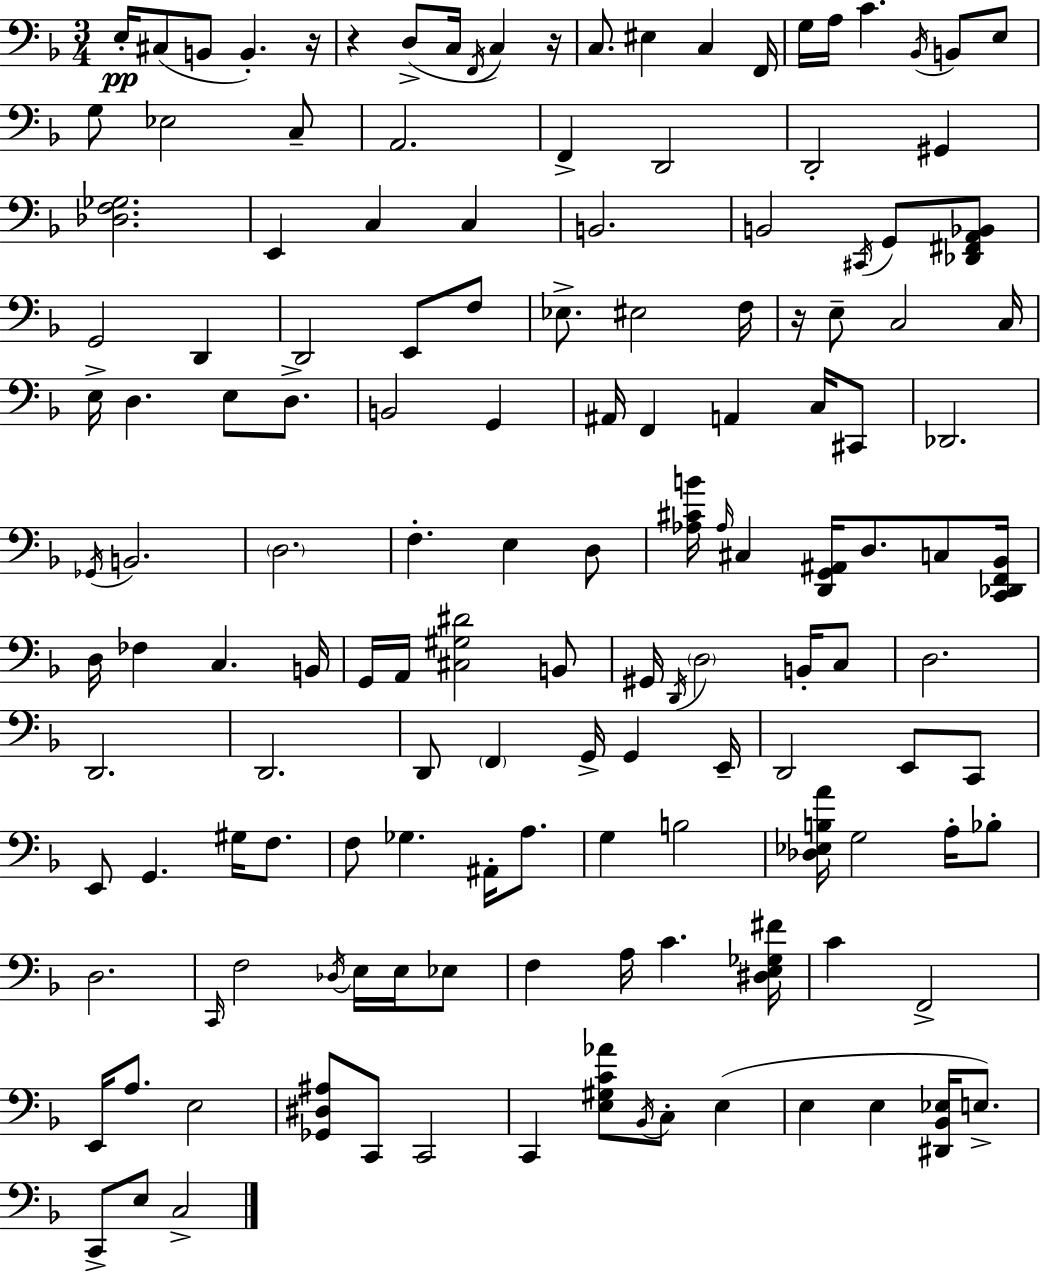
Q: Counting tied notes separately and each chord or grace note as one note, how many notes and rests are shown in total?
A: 144